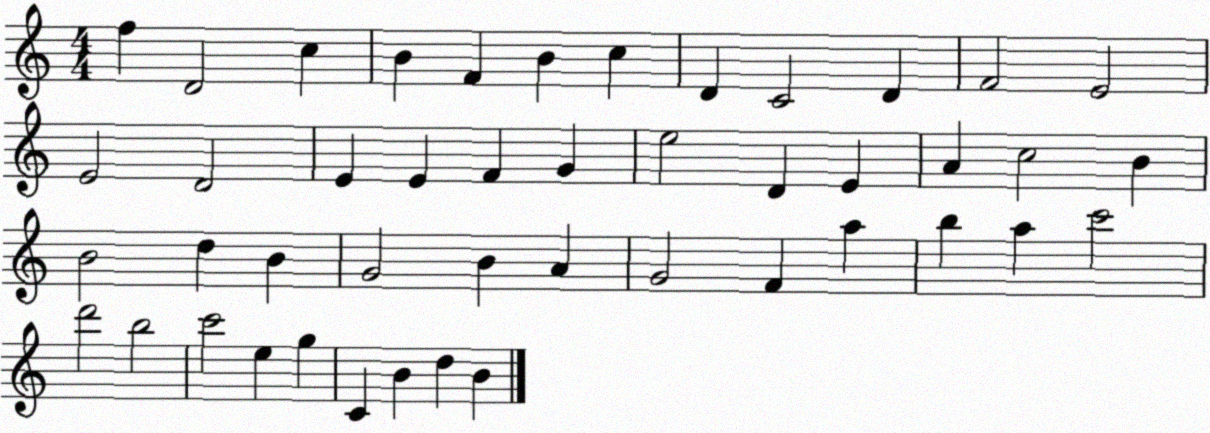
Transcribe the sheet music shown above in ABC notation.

X:1
T:
M:4/4
L:1/8
K:C
f2 D4 c2 | B2 F2 B2 c2 | D2 C4 D2 | F4 E4 |
E4 D4 | E2 E2 F2 G2 | e4 D2 E2 | A2 c4 B2 |
B4 d2 B2 | G4 B2 A2 | G4 F2 a2 | b2 a2 c'4 |
d'4 b4 | c'4 e2 g2 | C2 B2 d2 B2 |]